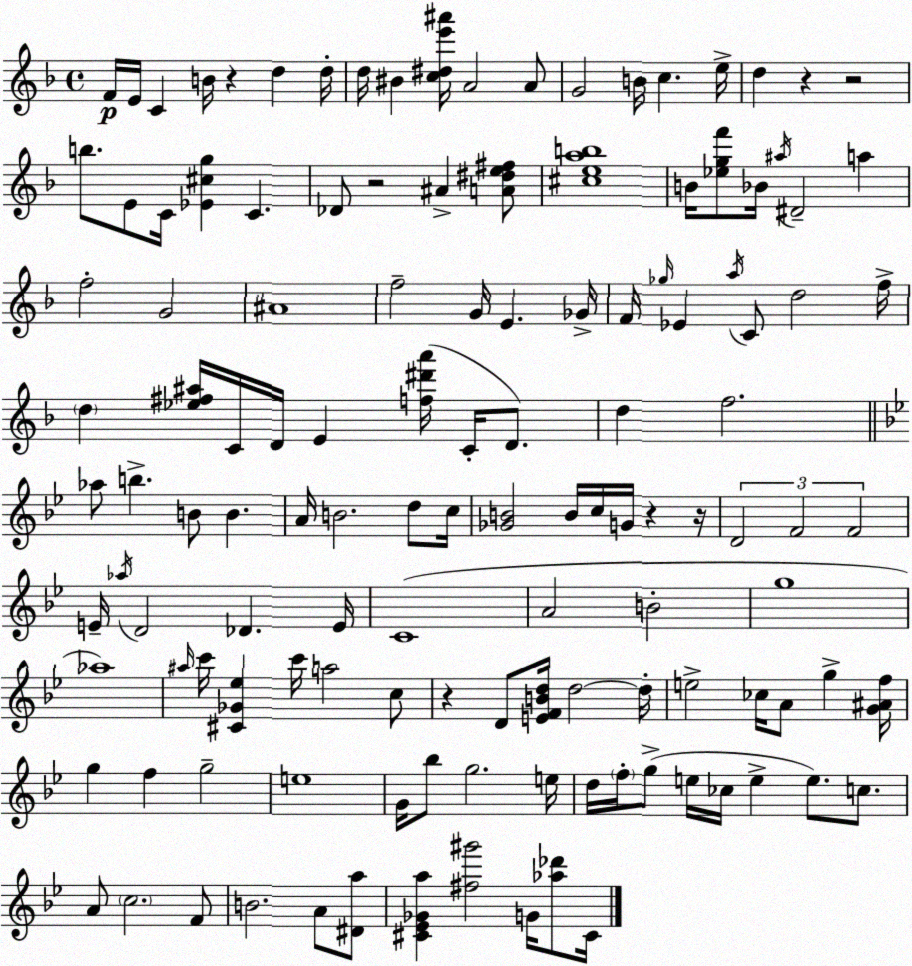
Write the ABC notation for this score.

X:1
T:
M:C
L:1/8
K:Dm
!p!F/2 E/2 C2 =B/2 z2 d2 .d/2 | d/2 ^B2 [c^de'^a']/2 =A4 =A | G4 =B/2 c3 !accent!e/2 | d2 z2 z4 |
=b3/2 E C/2 [_E^cg]2 =C3 | _D z4 !accent!^A2 [=A^de^f] | [^cea=b]8 | =B/2 [_egf'] _B/2 {/^a/2} !tenuto!^D4 =a2 |
.f4 G4 | ^A8 | !tenuto!f4 G/2 E3 !accent!_G/2 | F/2 {_g/2} _E2 {/a/2} C d4 !accent!f/2 |
d2 [_e^f^a]/2 C/2 D/2 =E2 ([=f^d'=a']/2 .C/2 =D3/2) | d2 f6 ||
K:Gm
_a !accent!=b3 =B =B3 | A/2 =B6 d c/2 | [_G=B]4 =B/2 c/2 =G/2 z2 z/2 | (3D4 F4 F4 |
!tenuto!=E/2 {/_a/2} D4 _D3 =E/2 | (C8 | A4 .=B4 | g8 |
_a8) | {^a/2} c'/2 [^C_Ge]2 =c'/2 =a4 =c | z2 D [=EF=Bd]/2 d4- .d/2 | !accent!=e4 _c/2 A !accent!g2 [G^Af]/2 |
g2 f2 !tenuto!g4 | =e8 | G/2 b g6 =e/2 | d/2 .f/2 (!accent!g =e/2 _c/2 !accent!=e2 =e3/2) =c3/2 |
A c6 F | =B6 A [^Da] | [^CE_Ga]2 [^f^g']4 =G/2 [_a_d'] ^C/2 |]